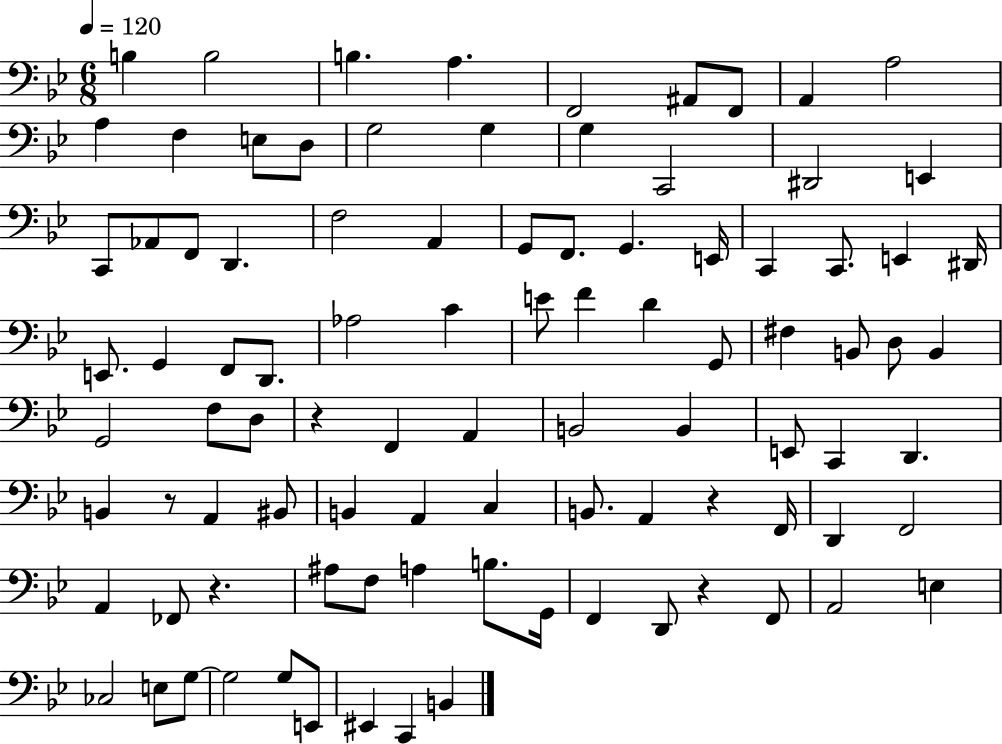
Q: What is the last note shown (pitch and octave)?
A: B2